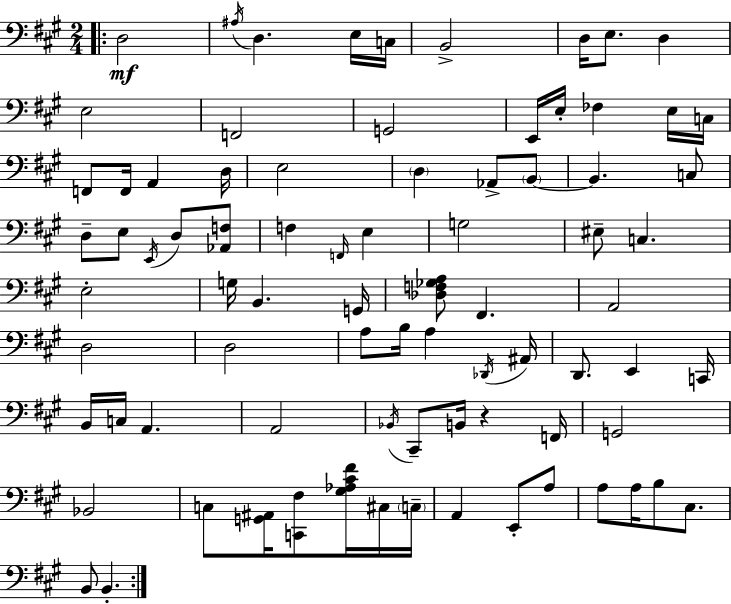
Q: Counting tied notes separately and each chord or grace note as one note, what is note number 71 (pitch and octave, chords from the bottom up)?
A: C3